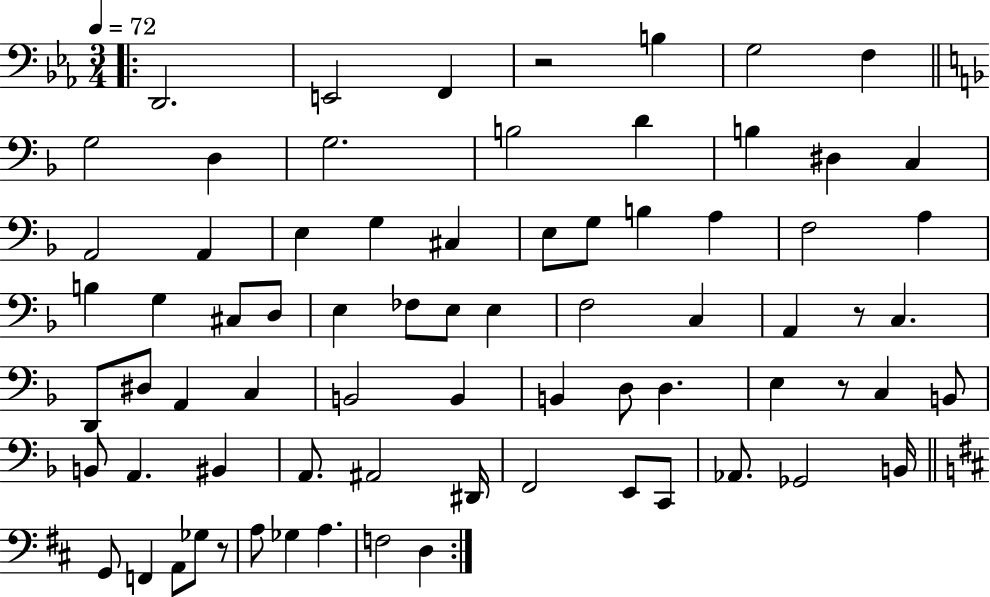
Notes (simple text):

D2/h. E2/h F2/q R/h B3/q G3/h F3/q G3/h D3/q G3/h. B3/h D4/q B3/q D#3/q C3/q A2/h A2/q E3/q G3/q C#3/q E3/e G3/e B3/q A3/q F3/h A3/q B3/q G3/q C#3/e D3/e E3/q Fb3/e E3/e E3/q F3/h C3/q A2/q R/e C3/q. D2/e D#3/e A2/q C3/q B2/h B2/q B2/q D3/e D3/q. E3/q R/e C3/q B2/e B2/e A2/q. B#2/q A2/e. A#2/h D#2/s F2/h E2/e C2/e Ab2/e. Gb2/h B2/s G2/e F2/q A2/e Gb3/e R/e A3/e Gb3/q A3/q. F3/h D3/q